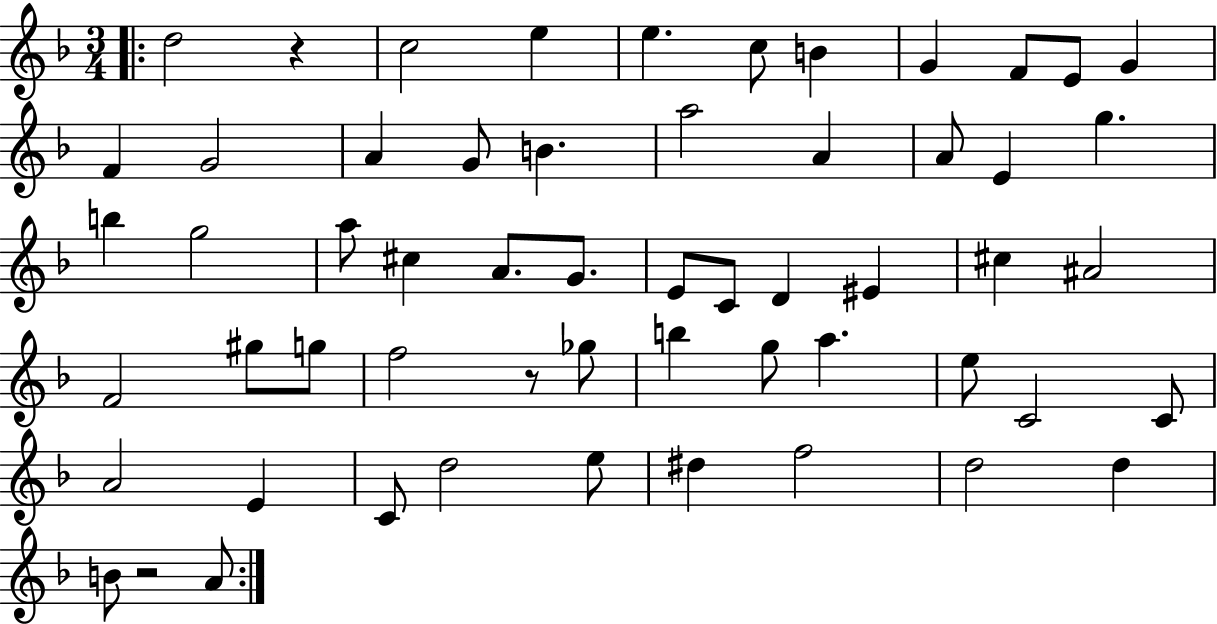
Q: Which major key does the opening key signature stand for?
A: F major